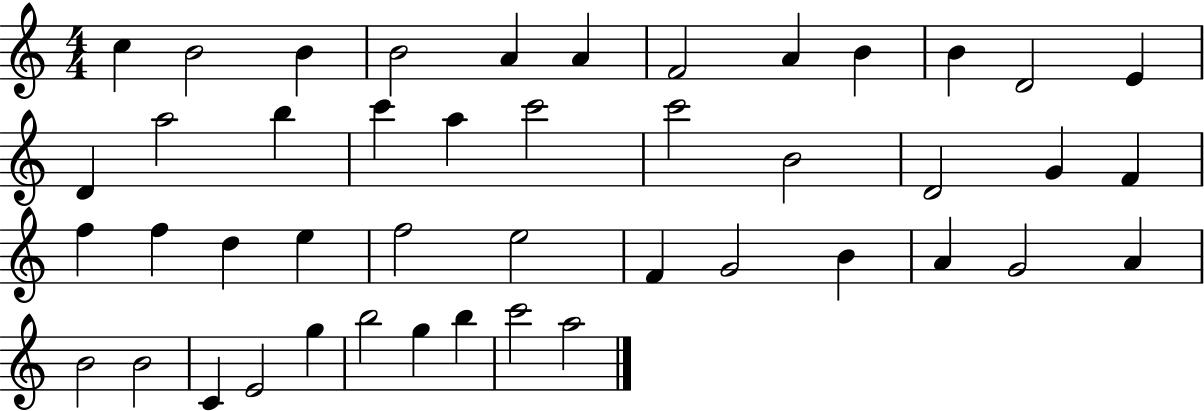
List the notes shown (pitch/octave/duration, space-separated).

C5/q B4/h B4/q B4/h A4/q A4/q F4/h A4/q B4/q B4/q D4/h E4/q D4/q A5/h B5/q C6/q A5/q C6/h C6/h B4/h D4/h G4/q F4/q F5/q F5/q D5/q E5/q F5/h E5/h F4/q G4/h B4/q A4/q G4/h A4/q B4/h B4/h C4/q E4/h G5/q B5/h G5/q B5/q C6/h A5/h